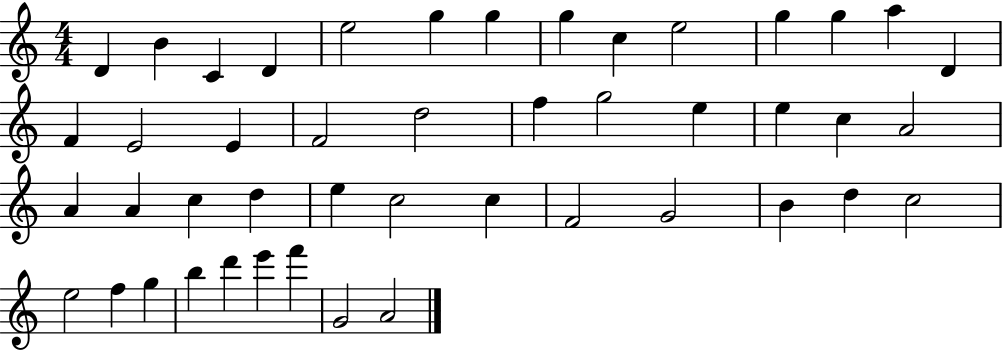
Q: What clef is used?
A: treble